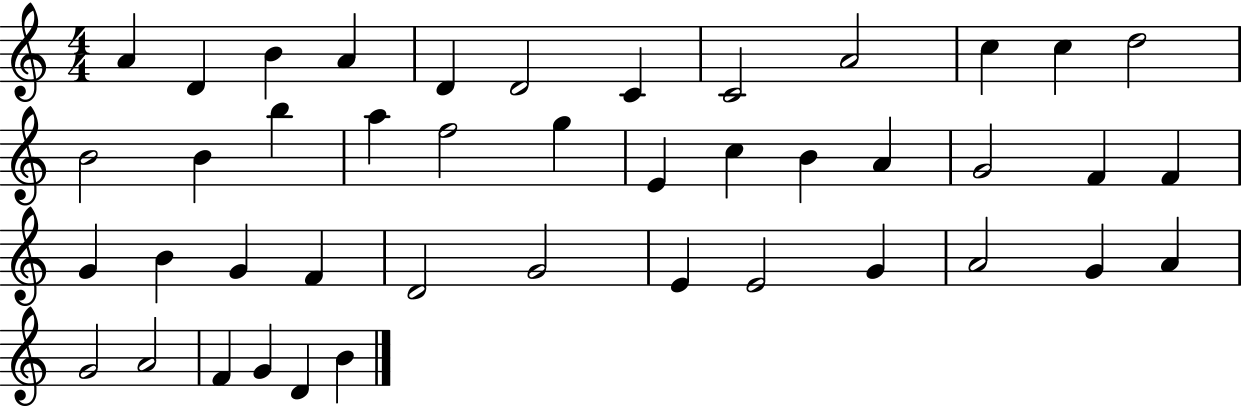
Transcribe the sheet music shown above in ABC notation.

X:1
T:
M:4/4
L:1/8
K:C
A2 D2 B2 A2 | D2 D4 C2 | C4 A4 | c2 c2 d4 |
B4 B2 b2 | a2 f4 g2 | E2 c2 B2 A2 | G4 F2 F2 |
G2 B2 G2 F2 | D4 G4 | E2 E4 G2 | A4 G2 A2 |
G4 A4 | F2 G2 D2 B2 |]